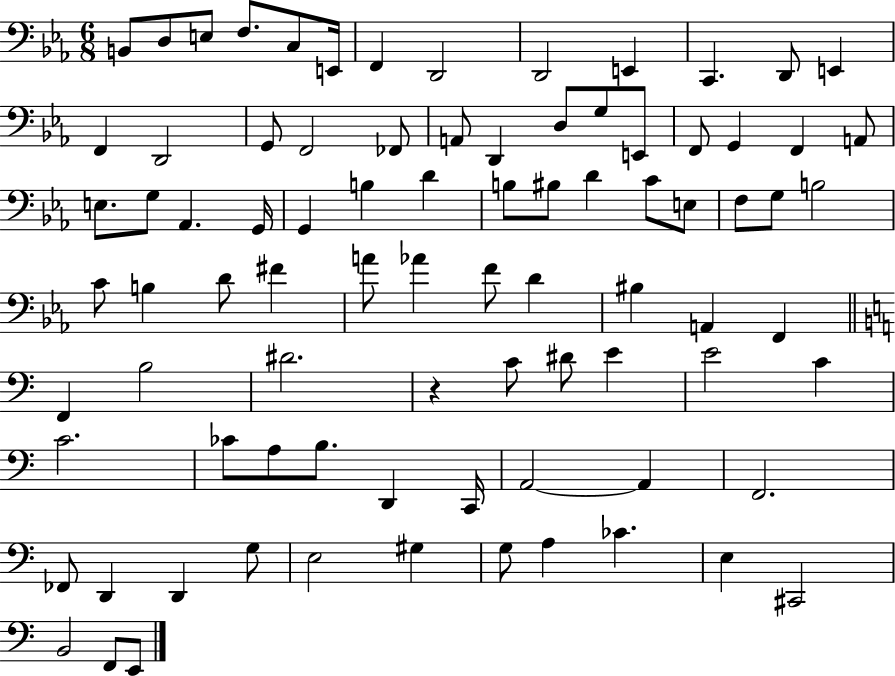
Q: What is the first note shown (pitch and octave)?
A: B2